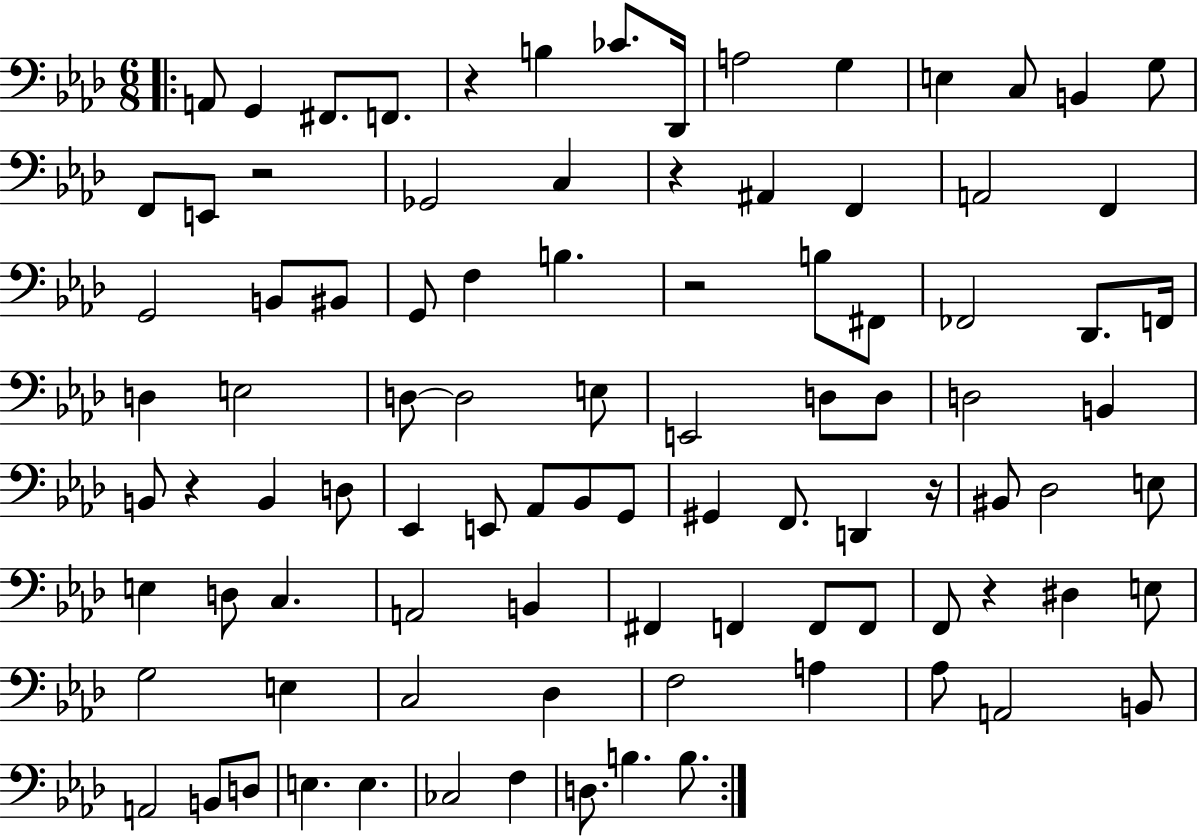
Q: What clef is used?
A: bass